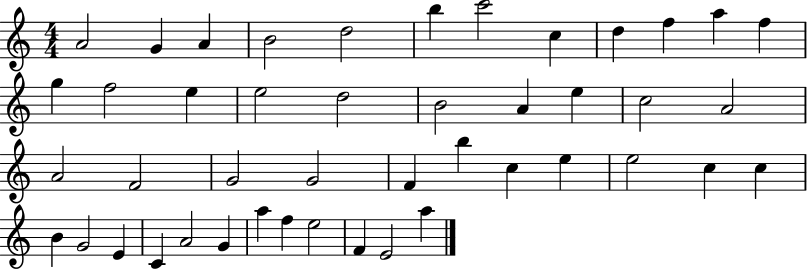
A4/h G4/q A4/q B4/h D5/h B5/q C6/h C5/q D5/q F5/q A5/q F5/q G5/q F5/h E5/q E5/h D5/h B4/h A4/q E5/q C5/h A4/h A4/h F4/h G4/h G4/h F4/q B5/q C5/q E5/q E5/h C5/q C5/q B4/q G4/h E4/q C4/q A4/h G4/q A5/q F5/q E5/h F4/q E4/h A5/q